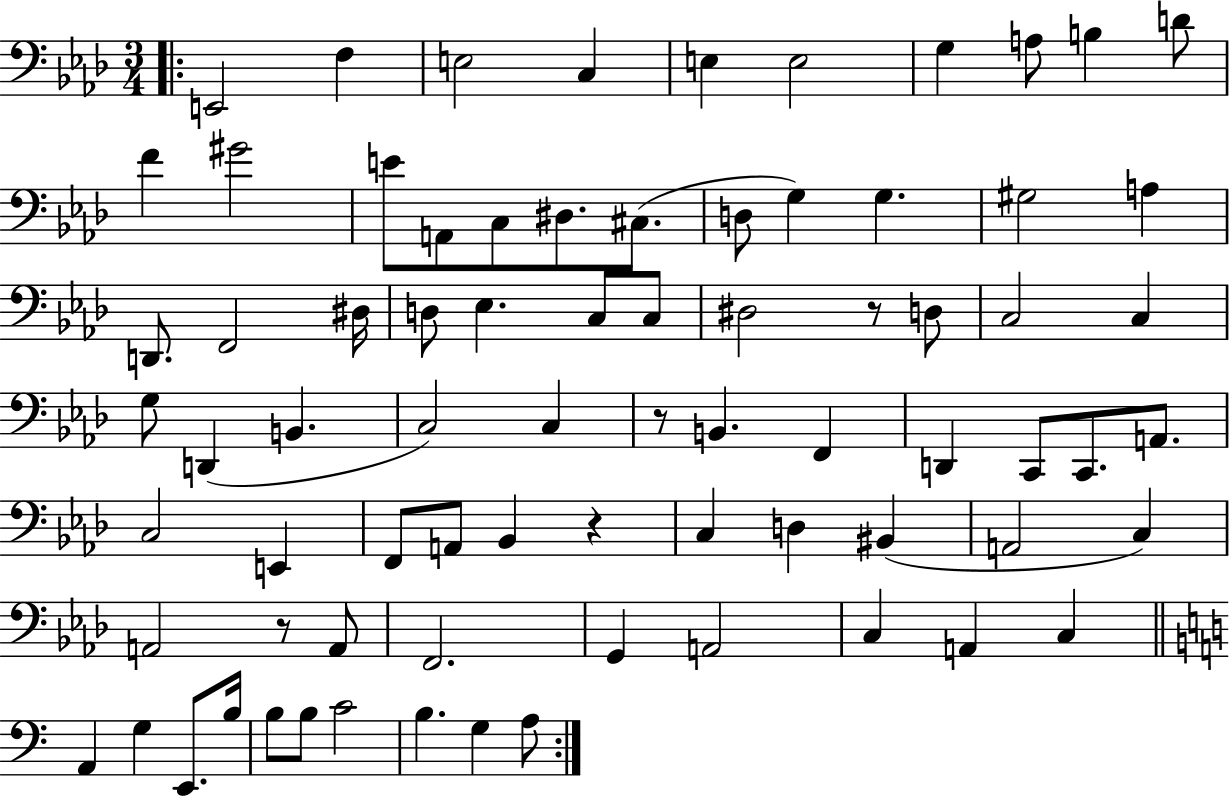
E2/h F3/q E3/h C3/q E3/q E3/h G3/q A3/e B3/q D4/e F4/q G#4/h E4/e A2/e C3/e D#3/e. C#3/e. D3/e G3/q G3/q. G#3/h A3/q D2/e. F2/h D#3/s D3/e Eb3/q. C3/e C3/e D#3/h R/e D3/e C3/h C3/q G3/e D2/q B2/q. C3/h C3/q R/e B2/q. F2/q D2/q C2/e C2/e. A2/e. C3/h E2/q F2/e A2/e Bb2/q R/q C3/q D3/q B#2/q A2/h C3/q A2/h R/e A2/e F2/h. G2/q A2/h C3/q A2/q C3/q A2/q G3/q E2/e. B3/s B3/e B3/e C4/h B3/q. G3/q A3/e